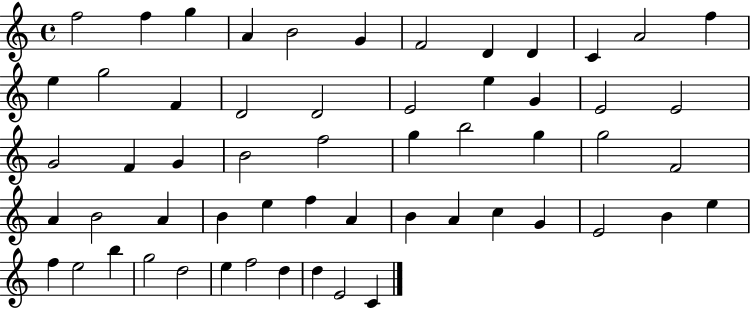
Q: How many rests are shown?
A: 0